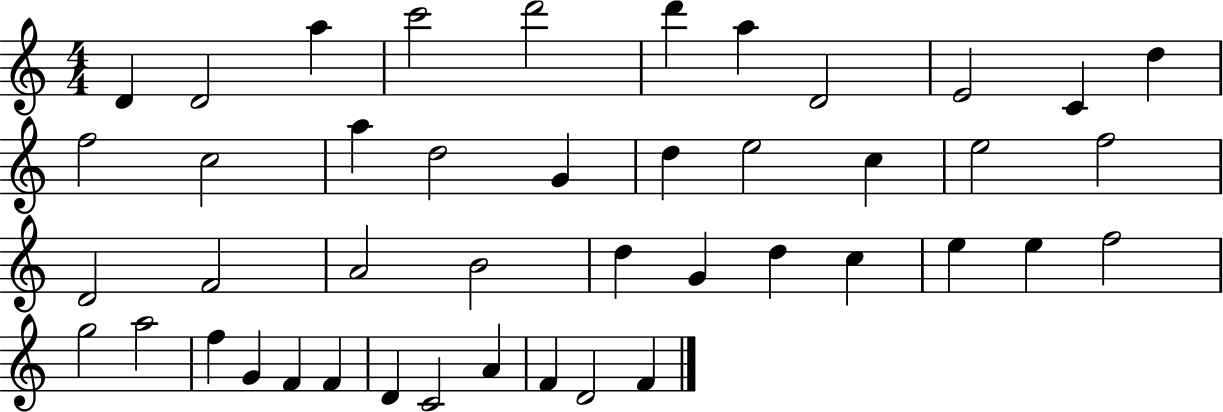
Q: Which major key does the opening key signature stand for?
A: C major